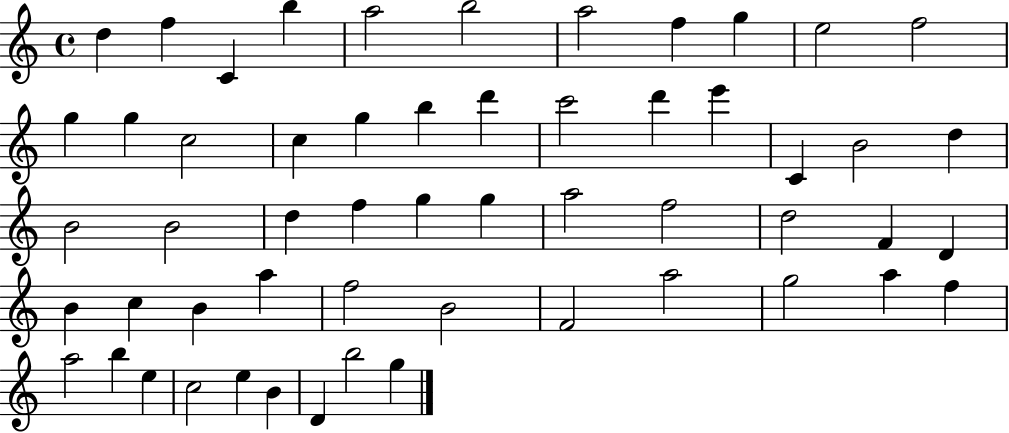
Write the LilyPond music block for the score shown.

{
  \clef treble
  \time 4/4
  \defaultTimeSignature
  \key c \major
  d''4 f''4 c'4 b''4 | a''2 b''2 | a''2 f''4 g''4 | e''2 f''2 | \break g''4 g''4 c''2 | c''4 g''4 b''4 d'''4 | c'''2 d'''4 e'''4 | c'4 b'2 d''4 | \break b'2 b'2 | d''4 f''4 g''4 g''4 | a''2 f''2 | d''2 f'4 d'4 | \break b'4 c''4 b'4 a''4 | f''2 b'2 | f'2 a''2 | g''2 a''4 f''4 | \break a''2 b''4 e''4 | c''2 e''4 b'4 | d'4 b''2 g''4 | \bar "|."
}